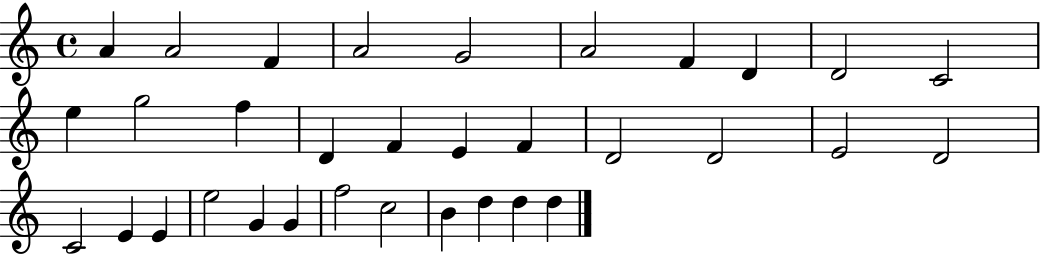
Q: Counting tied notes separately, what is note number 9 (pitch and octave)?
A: D4